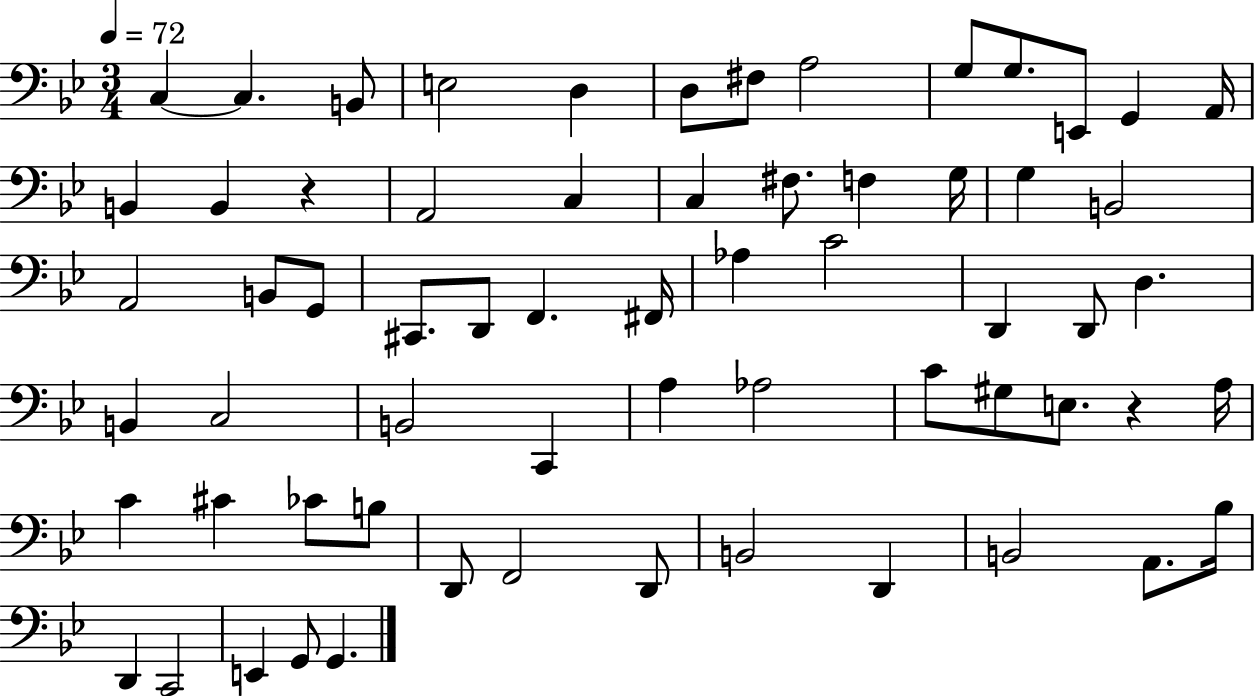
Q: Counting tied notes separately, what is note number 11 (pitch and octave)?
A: E2